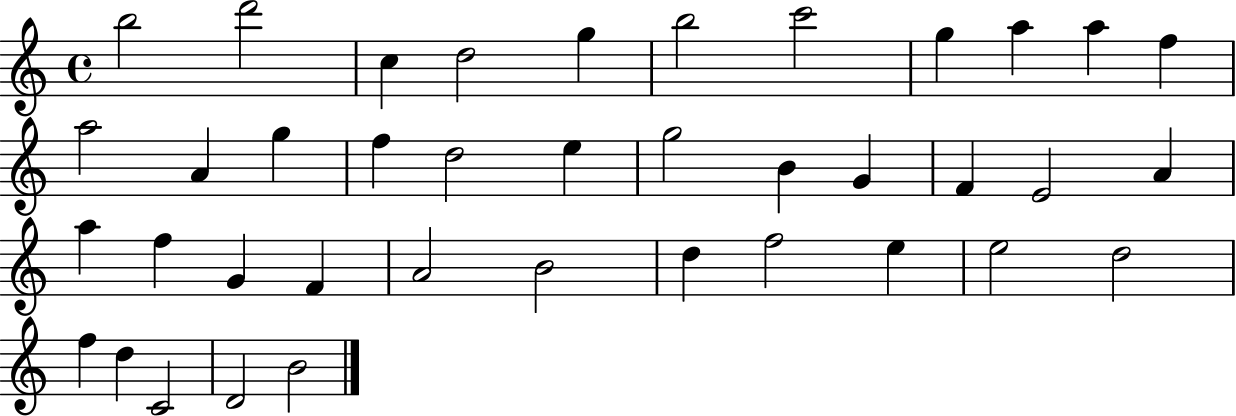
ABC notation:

X:1
T:
M:C
L:1/8
K:C
b4 d'4 | c2 d4 g2 | b4 c'4 | g2 a2 a2 f2 |
a4 A2 g2 | f2 d4 e2 | g4 B2 G2 | F2 E4 A2 |
a2 f2 G2 F2 | A4 B4 | d2 f4 e2 | e4 d4 |
f2 d2 C4 | D4 B4 |]